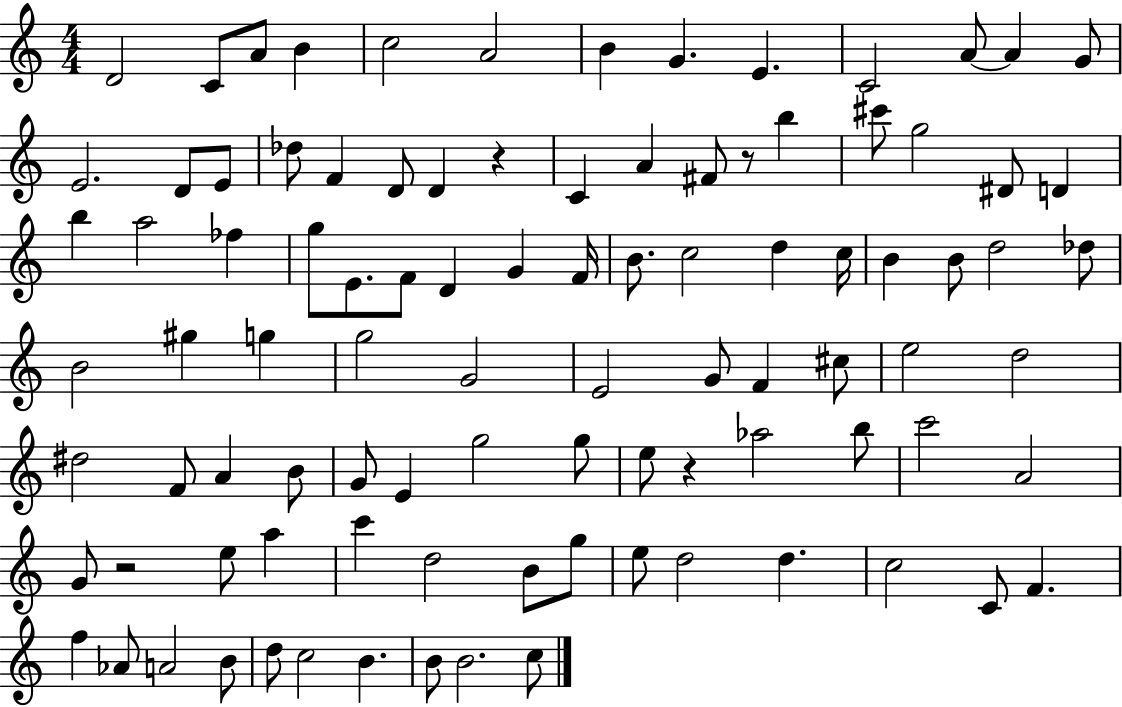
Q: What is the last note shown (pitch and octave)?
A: C5